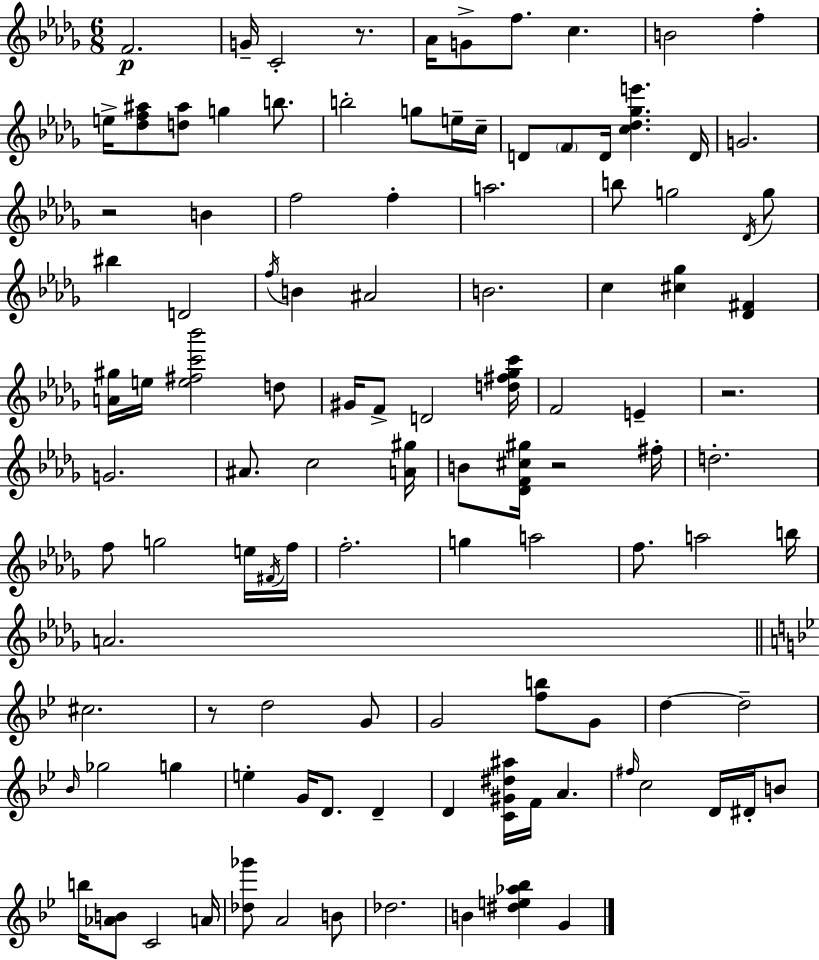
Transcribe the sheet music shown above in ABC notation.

X:1
T:
M:6/8
L:1/8
K:Bbm
!p!F6 | !tenuto!=G/2 .C4 z3/2 | A/2 !accent!=G f3/2 c3 | =B4 .f2 |
!accent!=e/2 [df^a] [=d^a] =g2 =b3/2 | .=b4 =g !tenuto!=e/2 !tenuto!c/2 | =D F =D/2 [c_dg=e']3 =D/2 | =G6 |
z4 =B2 | f4 .f2 | =a6 | =b =g4 {/D/2} =g |
^b2 =D4 | {/f/2} =B2 ^A4 | =B6 | c2 [^cg]2 [D^F]2 |
[=A^g]/2 =e/2 [=e^fc'b']4 =d | ^G/2 !accent!F =D4 [=d^f_gc']/2 | F4 !tenuto!=E2 | z6 |
=G6 | ^A3/2 c4 [=A^g]/2 | =B [DF^c^g]/2 z4 .^f/2 | .=d6 |
f =g4 =e/2 {/^F/2} =f/2 | .f6 | =g2 =a4 | f3/2 =a4 =b/2 |
=A6 ||
K:Gm
^c6 | z d4 G | G4 [f=b] G | d2- !tenuto!d4 |
{B/2} _g4 =g2 | .=e2 G/2 D3/2 !tenuto!D2 | D2 [C^G^d^a]/2 F/2 =A3 | {^f/2} c4 D/2 .^D/2 =B |
=b/2 [_A=B] C4 =A/2 | [_d_g'] A4 =B | _d6 | =B2 [^d=e_a_b]2 G2 |]